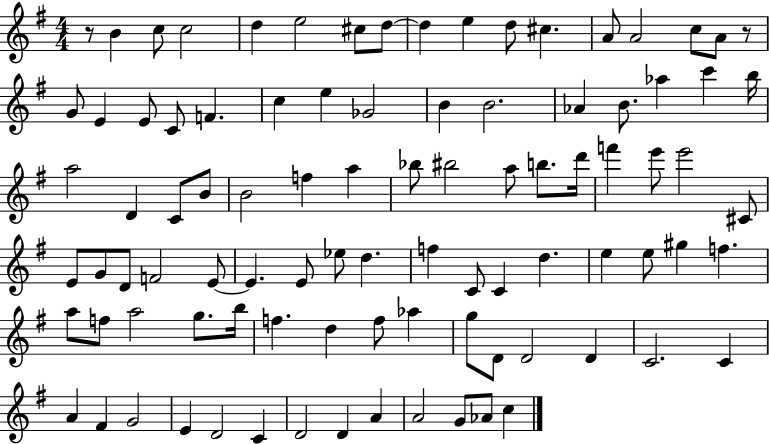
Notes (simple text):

R/e B4/q C5/e C5/h D5/q E5/h C#5/e D5/e D5/q E5/q D5/e C#5/q. A4/e A4/h C5/e A4/e R/e G4/e E4/q E4/e C4/e F4/q. C5/q E5/q Gb4/h B4/q B4/h. Ab4/q B4/e. Ab5/q C6/q B5/s A5/h D4/q C4/e B4/e B4/h F5/q A5/q Bb5/e B#5/h A5/e B5/e. D6/s F6/q E6/e E6/h C#4/e E4/e G4/e D4/e F4/h E4/e E4/q. E4/e Eb5/e D5/q. F5/q C4/e C4/q D5/q. E5/q E5/e G#5/q F5/q. A5/e F5/e A5/h G5/e. B5/s F5/q. D5/q F5/e Ab5/q G5/e D4/e D4/h D4/q C4/h. C4/q A4/q F#4/q G4/h E4/q D4/h C4/q D4/h D4/q A4/q A4/h G4/e Ab4/e C5/q